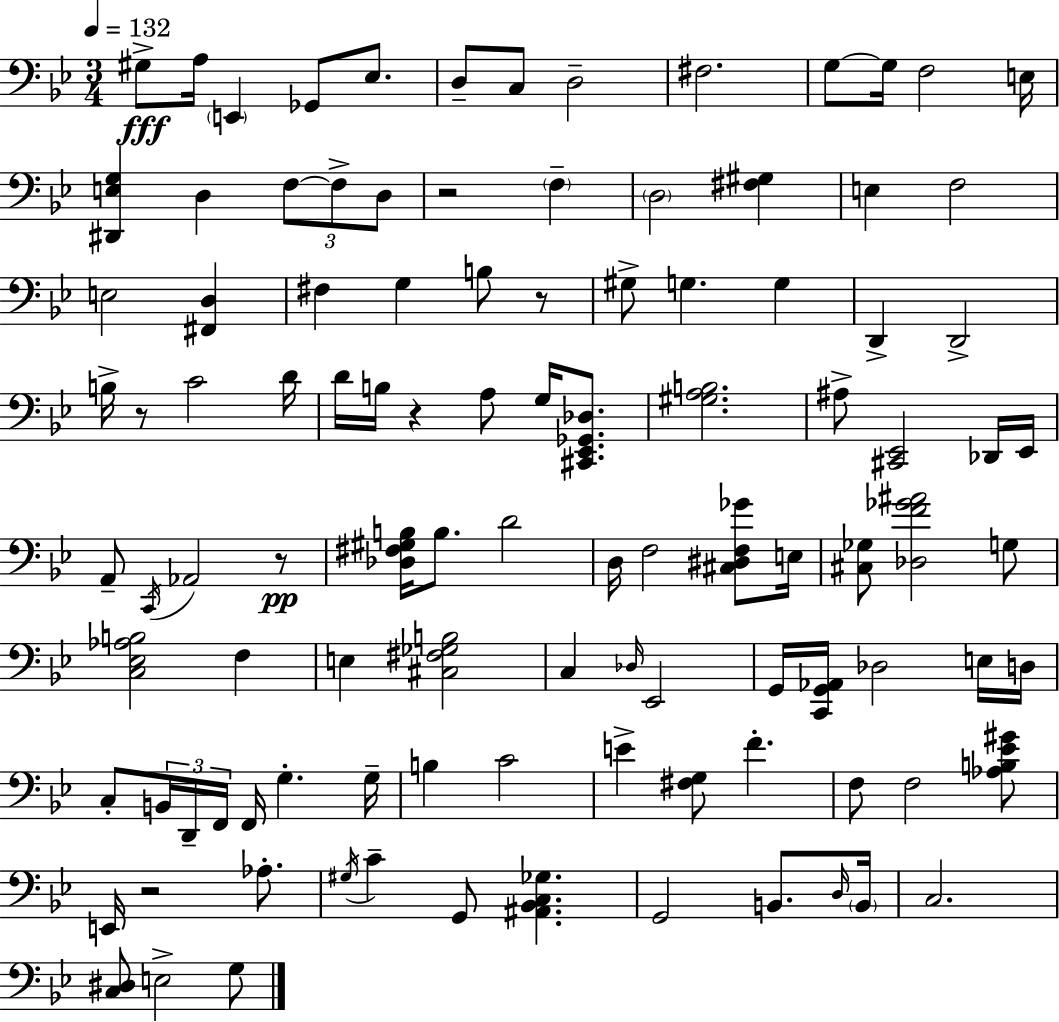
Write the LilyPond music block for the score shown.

{
  \clef bass
  \numericTimeSignature
  \time 3/4
  \key bes \major
  \tempo 4 = 132
  gis8->\fff a16 \parenthesize e,4 ges,8 ees8. | d8-- c8 d2-- | fis2. | g8~ g16 f2 e16 | \break <dis, e g>4 d4 \tuplet 3/2 { f8~ f8-> d8 } | r2 \parenthesize f4-- | \parenthesize d2 <fis gis>4 | e4 f2 | \break e2 <fis, d>4 | fis4 g4 b8 r8 | gis8-> g4. g4 | d,4-> d,2-> | \break b16-> r8 c'2 d'16 | d'16 b16 r4 a8 g16 <cis, ees, ges, des>8. | <gis a b>2. | ais8-> <cis, ees,>2 des,16 ees,16 | \break a,8-- \acciaccatura { c,16 } aes,2 r8\pp | <des fis gis b>16 b8. d'2 | d16 f2 <cis dis f ges'>8 e16 | <cis ges>8 <des f' ges' ais'>2 g8 | \break <c ees aes b>2 f4 | e4 <cis fis ges b>2 | c4 \grace { des16 } ees,2 | g,16 <c, g, aes,>16 des2 e16 d16 | \break c8-. \tuplet 3/2 { b,16 d,16-- f,16 } f,16 g4.-. g16-- | b4 c'2 | e'4-> <fis g>8 f'4.-. | f8 f2 <aes b ees' gis'>8 | \break e,16 r2 aes8.-. | \acciaccatura { gis16 } c'4-- g,8 <ais, bes, c ges>4. | g,2 b,8. \grace { d16 } \parenthesize b,16 | c2. | \break <c dis>8 e2-> g8 | \bar "|."
}